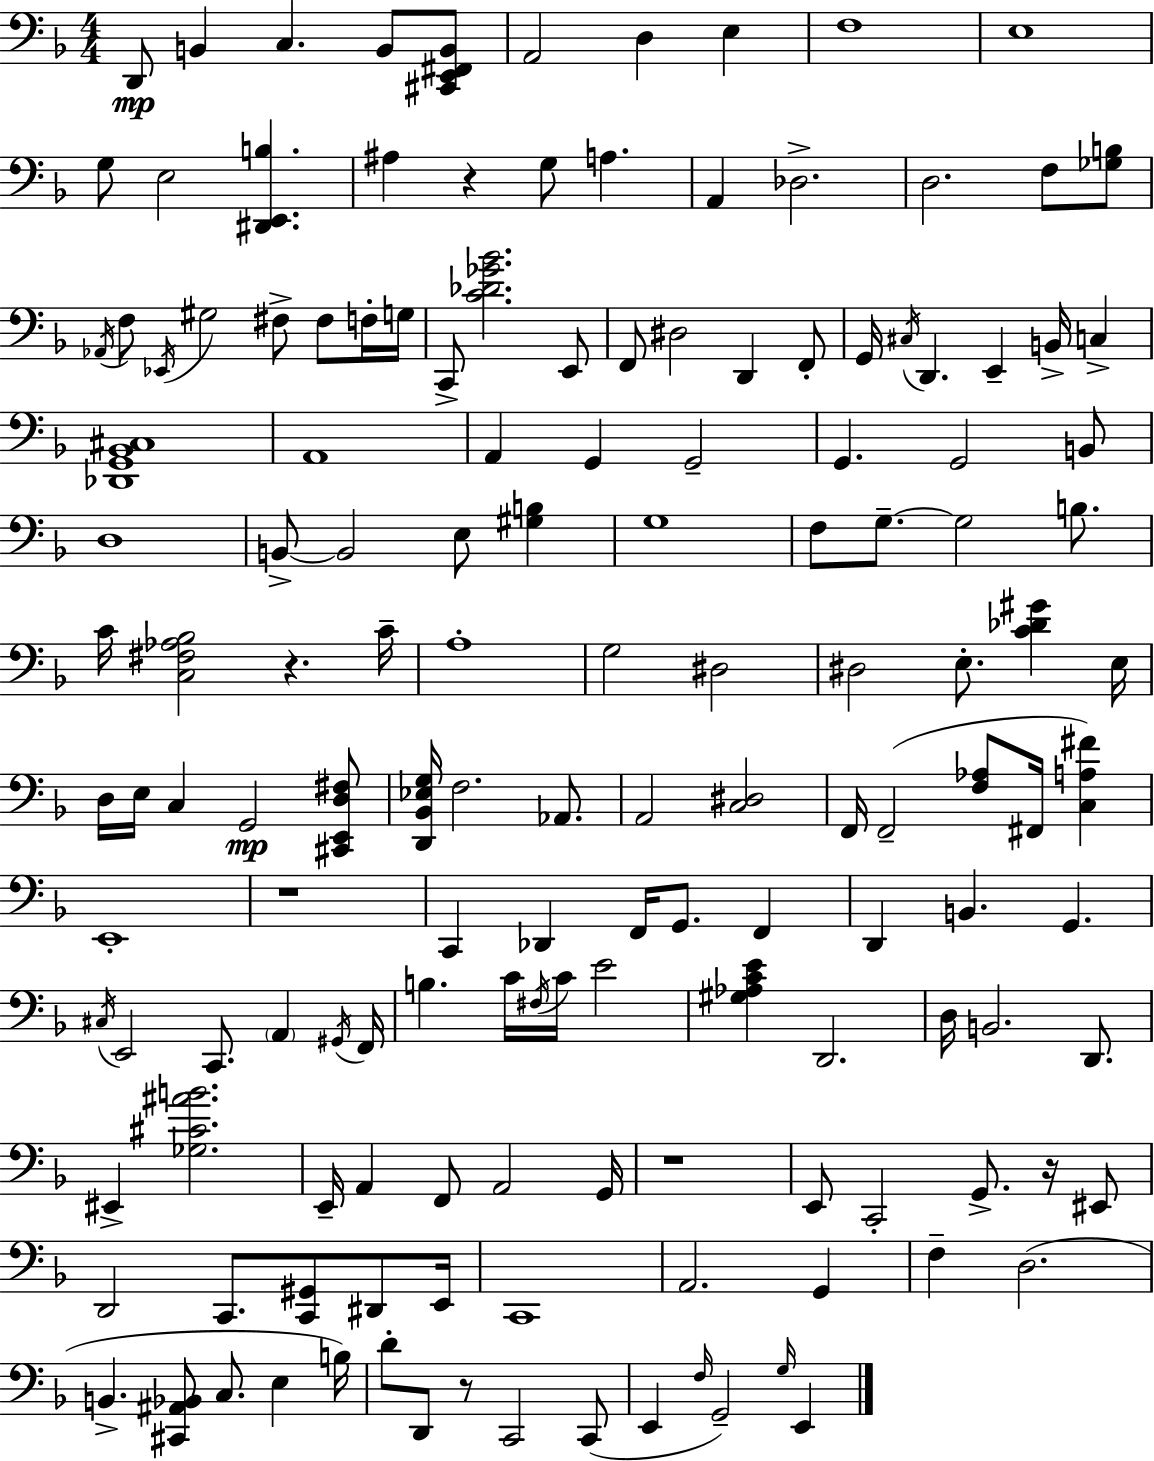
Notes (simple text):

D2/e B2/q C3/q. B2/e [C#2,E2,F#2,B2]/e A2/h D3/q E3/q F3/w E3/w G3/e E3/h [D#2,E2,B3]/q. A#3/q R/q G3/e A3/q. A2/q Db3/h. D3/h. F3/e [Gb3,B3]/e {Ab2/s} F3/e {Eb2/s} G#3/h F#3/e F#3/e F3/s G3/s C2/e [C4,Db4,Gb4,Bb4]/h. E2/e F2/e D#3/h D2/q F2/e G2/s {C#3/s} D2/q. E2/q B2/s C3/q [Db2,G2,Bb2,C#3]/w A2/w A2/q G2/q G2/h G2/q. G2/h B2/e D3/w B2/e B2/h E3/e [G#3,B3]/q G3/w F3/e G3/e. G3/h B3/e. C4/s [C3,F#3,Ab3,Bb3]/h R/q. C4/s A3/w G3/h D#3/h D#3/h E3/e. [C4,Db4,G#4]/q E3/s D3/s E3/s C3/q G2/h [C#2,E2,D3,F#3]/e [D2,Bb2,Eb3,G3]/s F3/h. Ab2/e. A2/h [C3,D#3]/h F2/s F2/h [F3,Ab3]/e F#2/s [C3,A3,F#4]/q E2/w R/w C2/q Db2/q F2/s G2/e. F2/q D2/q B2/q. G2/q. {C#3/s} E2/h C2/e. A2/q {G#2/s} F2/s B3/q. C4/s {F#3/s} C4/s E4/h [G#3,Ab3,C4,E4]/q D2/h. D3/s B2/h. D2/e. E#2/q [Gb3,C#4,A#4,B4]/h. E2/s A2/q F2/e A2/h G2/s R/w E2/e C2/h G2/e. R/s E#2/e D2/h C2/e. [C2,G#2]/e D#2/e E2/s C2/w A2/h. G2/q F3/q D3/h. B2/q. [C#2,A#2,Bb2]/e C3/e. E3/q B3/s D4/e D2/e R/e C2/h C2/e E2/q {F3/s} G2/h {G3/s} E2/q